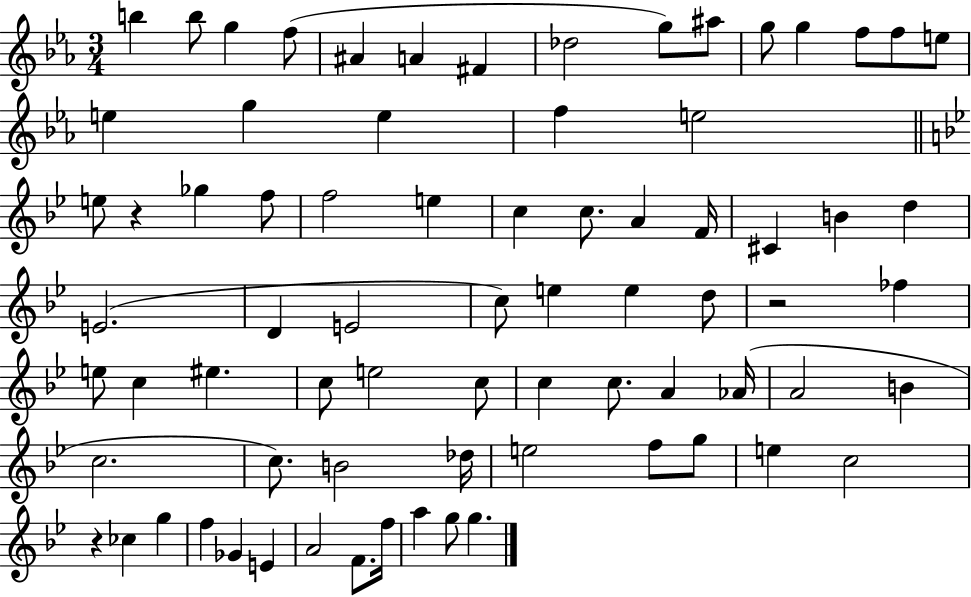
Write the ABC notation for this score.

X:1
T:
M:3/4
L:1/8
K:Eb
=b2 =b g2 (f | ^A2 =A2 ^F2 | _d4 g) ^a | g g2 f f =e |
=e2 g2 =e2 | f2 =e4 ||
K:Gm
=e z2 _g2 f | f4 =e2 | c2 c3/2 A2 F/2 | ^C2 =B2 d2 |
(=E6 | D2 =E4 | c) =e2 =e2 d | z4 _f2 |
=e c2 ^e3 | c =e4 c | c2 c3/2 A2 (_A/2 | A4 =B2 |
c6 | c3/2) =B4 _d/2 | =e4 f g | =e2 c4 |
z2 _c2 g2 | f2 _G2 =E2 | A4 F3/2 f/2 | a2 g g3 |]